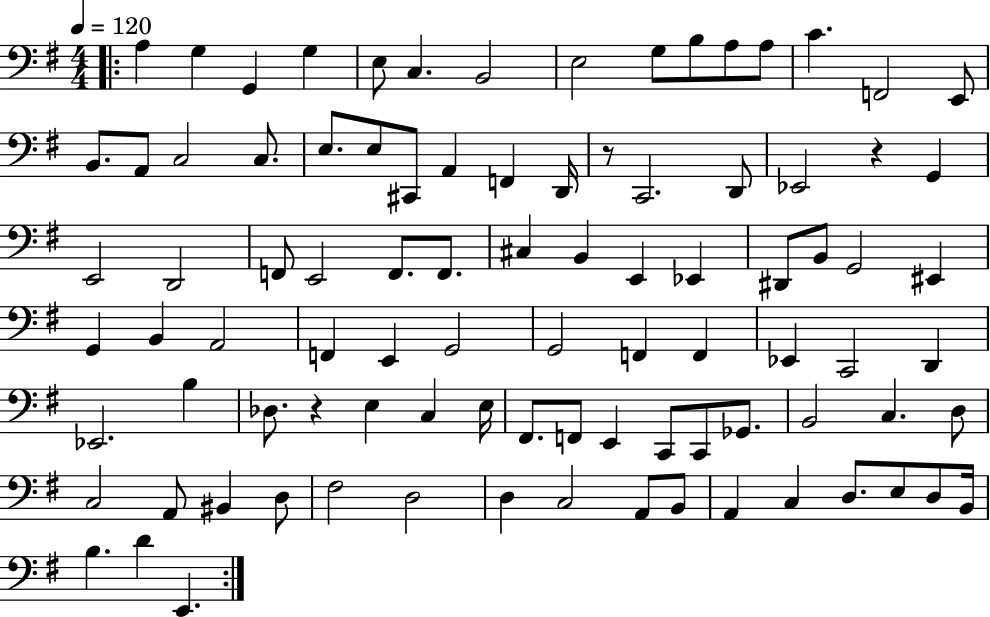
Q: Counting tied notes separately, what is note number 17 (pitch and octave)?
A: A2